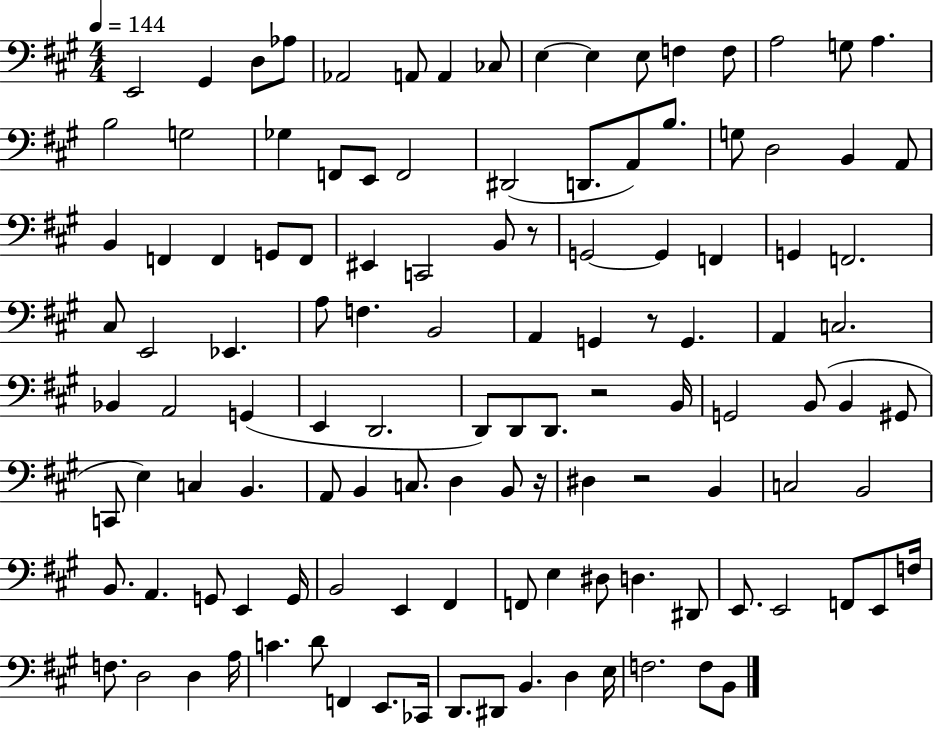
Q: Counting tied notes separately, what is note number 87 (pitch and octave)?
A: E2